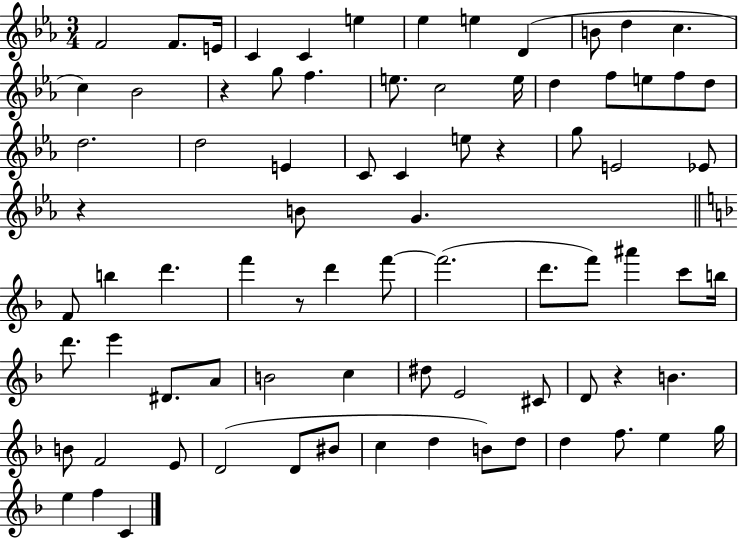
F4/h F4/e. E4/s C4/q C4/q E5/q Eb5/q E5/q D4/q B4/e D5/q C5/q. C5/q Bb4/h R/q G5/e F5/q. E5/e. C5/h E5/s D5/q F5/e E5/e F5/e D5/e D5/h. D5/h E4/q C4/e C4/q E5/e R/q G5/e E4/h Eb4/e R/q B4/e G4/q. F4/e B5/q D6/q. F6/q R/e D6/q F6/e F6/h. D6/e. F6/e A#6/q C6/e B5/s D6/e. E6/q D#4/e. A4/e B4/h C5/q D#5/e E4/h C#4/e D4/e R/q B4/q. B4/e F4/h E4/e D4/h D4/e B#4/e C5/q D5/q B4/e D5/e D5/q F5/e. E5/q G5/s E5/q F5/q C4/q